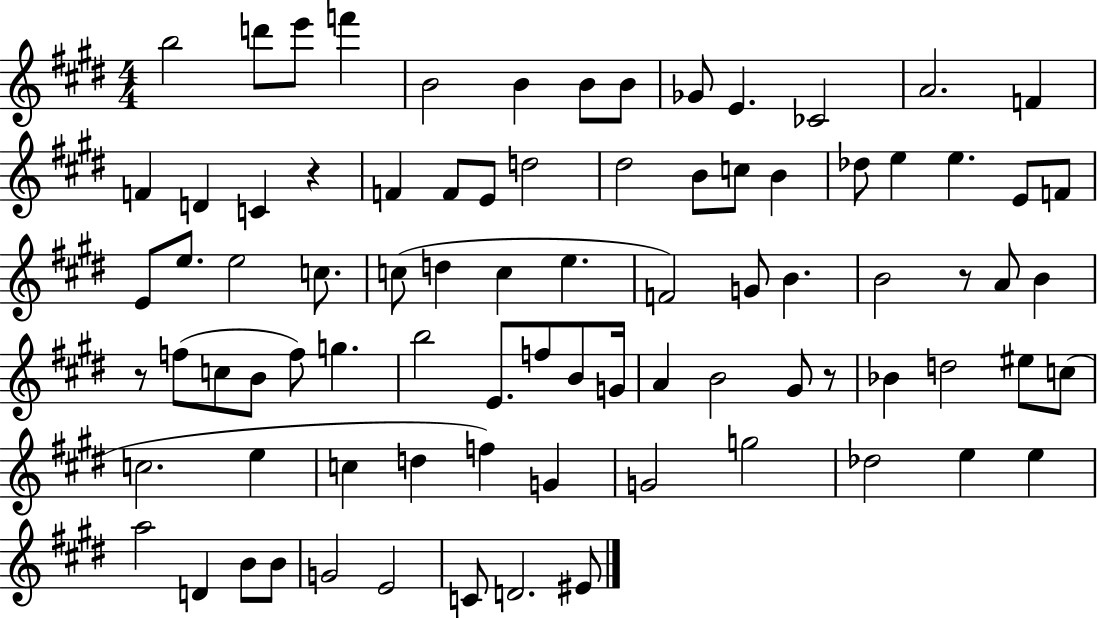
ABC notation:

X:1
T:
M:4/4
L:1/8
K:E
b4 =d' e' =f'2 | B4 B2 B B | _G E3 _C4 | A6 =F2 |
=F2 =D2 =C2 z2 | =F2 =F E =d4 | d4 B =c B2 | _d e2 e3 E =F |
E e3/2 e4 =c3/2 | (=c =d2 =c2 e3 | =F4) =G B3 | B4 z A B2 |
z (=f =c B =f) =g3 | b4 E3/2 =f B =G/2 | A2 B4 G z | _B2 =d4 ^e (=c |
=c6 e2 | =c2 =d2 =f2) =G2 | =G4 =g4 | _d4 e2 e2 |
a4 =D2 B B | =G4 E4 | =C =D6 ^E |]